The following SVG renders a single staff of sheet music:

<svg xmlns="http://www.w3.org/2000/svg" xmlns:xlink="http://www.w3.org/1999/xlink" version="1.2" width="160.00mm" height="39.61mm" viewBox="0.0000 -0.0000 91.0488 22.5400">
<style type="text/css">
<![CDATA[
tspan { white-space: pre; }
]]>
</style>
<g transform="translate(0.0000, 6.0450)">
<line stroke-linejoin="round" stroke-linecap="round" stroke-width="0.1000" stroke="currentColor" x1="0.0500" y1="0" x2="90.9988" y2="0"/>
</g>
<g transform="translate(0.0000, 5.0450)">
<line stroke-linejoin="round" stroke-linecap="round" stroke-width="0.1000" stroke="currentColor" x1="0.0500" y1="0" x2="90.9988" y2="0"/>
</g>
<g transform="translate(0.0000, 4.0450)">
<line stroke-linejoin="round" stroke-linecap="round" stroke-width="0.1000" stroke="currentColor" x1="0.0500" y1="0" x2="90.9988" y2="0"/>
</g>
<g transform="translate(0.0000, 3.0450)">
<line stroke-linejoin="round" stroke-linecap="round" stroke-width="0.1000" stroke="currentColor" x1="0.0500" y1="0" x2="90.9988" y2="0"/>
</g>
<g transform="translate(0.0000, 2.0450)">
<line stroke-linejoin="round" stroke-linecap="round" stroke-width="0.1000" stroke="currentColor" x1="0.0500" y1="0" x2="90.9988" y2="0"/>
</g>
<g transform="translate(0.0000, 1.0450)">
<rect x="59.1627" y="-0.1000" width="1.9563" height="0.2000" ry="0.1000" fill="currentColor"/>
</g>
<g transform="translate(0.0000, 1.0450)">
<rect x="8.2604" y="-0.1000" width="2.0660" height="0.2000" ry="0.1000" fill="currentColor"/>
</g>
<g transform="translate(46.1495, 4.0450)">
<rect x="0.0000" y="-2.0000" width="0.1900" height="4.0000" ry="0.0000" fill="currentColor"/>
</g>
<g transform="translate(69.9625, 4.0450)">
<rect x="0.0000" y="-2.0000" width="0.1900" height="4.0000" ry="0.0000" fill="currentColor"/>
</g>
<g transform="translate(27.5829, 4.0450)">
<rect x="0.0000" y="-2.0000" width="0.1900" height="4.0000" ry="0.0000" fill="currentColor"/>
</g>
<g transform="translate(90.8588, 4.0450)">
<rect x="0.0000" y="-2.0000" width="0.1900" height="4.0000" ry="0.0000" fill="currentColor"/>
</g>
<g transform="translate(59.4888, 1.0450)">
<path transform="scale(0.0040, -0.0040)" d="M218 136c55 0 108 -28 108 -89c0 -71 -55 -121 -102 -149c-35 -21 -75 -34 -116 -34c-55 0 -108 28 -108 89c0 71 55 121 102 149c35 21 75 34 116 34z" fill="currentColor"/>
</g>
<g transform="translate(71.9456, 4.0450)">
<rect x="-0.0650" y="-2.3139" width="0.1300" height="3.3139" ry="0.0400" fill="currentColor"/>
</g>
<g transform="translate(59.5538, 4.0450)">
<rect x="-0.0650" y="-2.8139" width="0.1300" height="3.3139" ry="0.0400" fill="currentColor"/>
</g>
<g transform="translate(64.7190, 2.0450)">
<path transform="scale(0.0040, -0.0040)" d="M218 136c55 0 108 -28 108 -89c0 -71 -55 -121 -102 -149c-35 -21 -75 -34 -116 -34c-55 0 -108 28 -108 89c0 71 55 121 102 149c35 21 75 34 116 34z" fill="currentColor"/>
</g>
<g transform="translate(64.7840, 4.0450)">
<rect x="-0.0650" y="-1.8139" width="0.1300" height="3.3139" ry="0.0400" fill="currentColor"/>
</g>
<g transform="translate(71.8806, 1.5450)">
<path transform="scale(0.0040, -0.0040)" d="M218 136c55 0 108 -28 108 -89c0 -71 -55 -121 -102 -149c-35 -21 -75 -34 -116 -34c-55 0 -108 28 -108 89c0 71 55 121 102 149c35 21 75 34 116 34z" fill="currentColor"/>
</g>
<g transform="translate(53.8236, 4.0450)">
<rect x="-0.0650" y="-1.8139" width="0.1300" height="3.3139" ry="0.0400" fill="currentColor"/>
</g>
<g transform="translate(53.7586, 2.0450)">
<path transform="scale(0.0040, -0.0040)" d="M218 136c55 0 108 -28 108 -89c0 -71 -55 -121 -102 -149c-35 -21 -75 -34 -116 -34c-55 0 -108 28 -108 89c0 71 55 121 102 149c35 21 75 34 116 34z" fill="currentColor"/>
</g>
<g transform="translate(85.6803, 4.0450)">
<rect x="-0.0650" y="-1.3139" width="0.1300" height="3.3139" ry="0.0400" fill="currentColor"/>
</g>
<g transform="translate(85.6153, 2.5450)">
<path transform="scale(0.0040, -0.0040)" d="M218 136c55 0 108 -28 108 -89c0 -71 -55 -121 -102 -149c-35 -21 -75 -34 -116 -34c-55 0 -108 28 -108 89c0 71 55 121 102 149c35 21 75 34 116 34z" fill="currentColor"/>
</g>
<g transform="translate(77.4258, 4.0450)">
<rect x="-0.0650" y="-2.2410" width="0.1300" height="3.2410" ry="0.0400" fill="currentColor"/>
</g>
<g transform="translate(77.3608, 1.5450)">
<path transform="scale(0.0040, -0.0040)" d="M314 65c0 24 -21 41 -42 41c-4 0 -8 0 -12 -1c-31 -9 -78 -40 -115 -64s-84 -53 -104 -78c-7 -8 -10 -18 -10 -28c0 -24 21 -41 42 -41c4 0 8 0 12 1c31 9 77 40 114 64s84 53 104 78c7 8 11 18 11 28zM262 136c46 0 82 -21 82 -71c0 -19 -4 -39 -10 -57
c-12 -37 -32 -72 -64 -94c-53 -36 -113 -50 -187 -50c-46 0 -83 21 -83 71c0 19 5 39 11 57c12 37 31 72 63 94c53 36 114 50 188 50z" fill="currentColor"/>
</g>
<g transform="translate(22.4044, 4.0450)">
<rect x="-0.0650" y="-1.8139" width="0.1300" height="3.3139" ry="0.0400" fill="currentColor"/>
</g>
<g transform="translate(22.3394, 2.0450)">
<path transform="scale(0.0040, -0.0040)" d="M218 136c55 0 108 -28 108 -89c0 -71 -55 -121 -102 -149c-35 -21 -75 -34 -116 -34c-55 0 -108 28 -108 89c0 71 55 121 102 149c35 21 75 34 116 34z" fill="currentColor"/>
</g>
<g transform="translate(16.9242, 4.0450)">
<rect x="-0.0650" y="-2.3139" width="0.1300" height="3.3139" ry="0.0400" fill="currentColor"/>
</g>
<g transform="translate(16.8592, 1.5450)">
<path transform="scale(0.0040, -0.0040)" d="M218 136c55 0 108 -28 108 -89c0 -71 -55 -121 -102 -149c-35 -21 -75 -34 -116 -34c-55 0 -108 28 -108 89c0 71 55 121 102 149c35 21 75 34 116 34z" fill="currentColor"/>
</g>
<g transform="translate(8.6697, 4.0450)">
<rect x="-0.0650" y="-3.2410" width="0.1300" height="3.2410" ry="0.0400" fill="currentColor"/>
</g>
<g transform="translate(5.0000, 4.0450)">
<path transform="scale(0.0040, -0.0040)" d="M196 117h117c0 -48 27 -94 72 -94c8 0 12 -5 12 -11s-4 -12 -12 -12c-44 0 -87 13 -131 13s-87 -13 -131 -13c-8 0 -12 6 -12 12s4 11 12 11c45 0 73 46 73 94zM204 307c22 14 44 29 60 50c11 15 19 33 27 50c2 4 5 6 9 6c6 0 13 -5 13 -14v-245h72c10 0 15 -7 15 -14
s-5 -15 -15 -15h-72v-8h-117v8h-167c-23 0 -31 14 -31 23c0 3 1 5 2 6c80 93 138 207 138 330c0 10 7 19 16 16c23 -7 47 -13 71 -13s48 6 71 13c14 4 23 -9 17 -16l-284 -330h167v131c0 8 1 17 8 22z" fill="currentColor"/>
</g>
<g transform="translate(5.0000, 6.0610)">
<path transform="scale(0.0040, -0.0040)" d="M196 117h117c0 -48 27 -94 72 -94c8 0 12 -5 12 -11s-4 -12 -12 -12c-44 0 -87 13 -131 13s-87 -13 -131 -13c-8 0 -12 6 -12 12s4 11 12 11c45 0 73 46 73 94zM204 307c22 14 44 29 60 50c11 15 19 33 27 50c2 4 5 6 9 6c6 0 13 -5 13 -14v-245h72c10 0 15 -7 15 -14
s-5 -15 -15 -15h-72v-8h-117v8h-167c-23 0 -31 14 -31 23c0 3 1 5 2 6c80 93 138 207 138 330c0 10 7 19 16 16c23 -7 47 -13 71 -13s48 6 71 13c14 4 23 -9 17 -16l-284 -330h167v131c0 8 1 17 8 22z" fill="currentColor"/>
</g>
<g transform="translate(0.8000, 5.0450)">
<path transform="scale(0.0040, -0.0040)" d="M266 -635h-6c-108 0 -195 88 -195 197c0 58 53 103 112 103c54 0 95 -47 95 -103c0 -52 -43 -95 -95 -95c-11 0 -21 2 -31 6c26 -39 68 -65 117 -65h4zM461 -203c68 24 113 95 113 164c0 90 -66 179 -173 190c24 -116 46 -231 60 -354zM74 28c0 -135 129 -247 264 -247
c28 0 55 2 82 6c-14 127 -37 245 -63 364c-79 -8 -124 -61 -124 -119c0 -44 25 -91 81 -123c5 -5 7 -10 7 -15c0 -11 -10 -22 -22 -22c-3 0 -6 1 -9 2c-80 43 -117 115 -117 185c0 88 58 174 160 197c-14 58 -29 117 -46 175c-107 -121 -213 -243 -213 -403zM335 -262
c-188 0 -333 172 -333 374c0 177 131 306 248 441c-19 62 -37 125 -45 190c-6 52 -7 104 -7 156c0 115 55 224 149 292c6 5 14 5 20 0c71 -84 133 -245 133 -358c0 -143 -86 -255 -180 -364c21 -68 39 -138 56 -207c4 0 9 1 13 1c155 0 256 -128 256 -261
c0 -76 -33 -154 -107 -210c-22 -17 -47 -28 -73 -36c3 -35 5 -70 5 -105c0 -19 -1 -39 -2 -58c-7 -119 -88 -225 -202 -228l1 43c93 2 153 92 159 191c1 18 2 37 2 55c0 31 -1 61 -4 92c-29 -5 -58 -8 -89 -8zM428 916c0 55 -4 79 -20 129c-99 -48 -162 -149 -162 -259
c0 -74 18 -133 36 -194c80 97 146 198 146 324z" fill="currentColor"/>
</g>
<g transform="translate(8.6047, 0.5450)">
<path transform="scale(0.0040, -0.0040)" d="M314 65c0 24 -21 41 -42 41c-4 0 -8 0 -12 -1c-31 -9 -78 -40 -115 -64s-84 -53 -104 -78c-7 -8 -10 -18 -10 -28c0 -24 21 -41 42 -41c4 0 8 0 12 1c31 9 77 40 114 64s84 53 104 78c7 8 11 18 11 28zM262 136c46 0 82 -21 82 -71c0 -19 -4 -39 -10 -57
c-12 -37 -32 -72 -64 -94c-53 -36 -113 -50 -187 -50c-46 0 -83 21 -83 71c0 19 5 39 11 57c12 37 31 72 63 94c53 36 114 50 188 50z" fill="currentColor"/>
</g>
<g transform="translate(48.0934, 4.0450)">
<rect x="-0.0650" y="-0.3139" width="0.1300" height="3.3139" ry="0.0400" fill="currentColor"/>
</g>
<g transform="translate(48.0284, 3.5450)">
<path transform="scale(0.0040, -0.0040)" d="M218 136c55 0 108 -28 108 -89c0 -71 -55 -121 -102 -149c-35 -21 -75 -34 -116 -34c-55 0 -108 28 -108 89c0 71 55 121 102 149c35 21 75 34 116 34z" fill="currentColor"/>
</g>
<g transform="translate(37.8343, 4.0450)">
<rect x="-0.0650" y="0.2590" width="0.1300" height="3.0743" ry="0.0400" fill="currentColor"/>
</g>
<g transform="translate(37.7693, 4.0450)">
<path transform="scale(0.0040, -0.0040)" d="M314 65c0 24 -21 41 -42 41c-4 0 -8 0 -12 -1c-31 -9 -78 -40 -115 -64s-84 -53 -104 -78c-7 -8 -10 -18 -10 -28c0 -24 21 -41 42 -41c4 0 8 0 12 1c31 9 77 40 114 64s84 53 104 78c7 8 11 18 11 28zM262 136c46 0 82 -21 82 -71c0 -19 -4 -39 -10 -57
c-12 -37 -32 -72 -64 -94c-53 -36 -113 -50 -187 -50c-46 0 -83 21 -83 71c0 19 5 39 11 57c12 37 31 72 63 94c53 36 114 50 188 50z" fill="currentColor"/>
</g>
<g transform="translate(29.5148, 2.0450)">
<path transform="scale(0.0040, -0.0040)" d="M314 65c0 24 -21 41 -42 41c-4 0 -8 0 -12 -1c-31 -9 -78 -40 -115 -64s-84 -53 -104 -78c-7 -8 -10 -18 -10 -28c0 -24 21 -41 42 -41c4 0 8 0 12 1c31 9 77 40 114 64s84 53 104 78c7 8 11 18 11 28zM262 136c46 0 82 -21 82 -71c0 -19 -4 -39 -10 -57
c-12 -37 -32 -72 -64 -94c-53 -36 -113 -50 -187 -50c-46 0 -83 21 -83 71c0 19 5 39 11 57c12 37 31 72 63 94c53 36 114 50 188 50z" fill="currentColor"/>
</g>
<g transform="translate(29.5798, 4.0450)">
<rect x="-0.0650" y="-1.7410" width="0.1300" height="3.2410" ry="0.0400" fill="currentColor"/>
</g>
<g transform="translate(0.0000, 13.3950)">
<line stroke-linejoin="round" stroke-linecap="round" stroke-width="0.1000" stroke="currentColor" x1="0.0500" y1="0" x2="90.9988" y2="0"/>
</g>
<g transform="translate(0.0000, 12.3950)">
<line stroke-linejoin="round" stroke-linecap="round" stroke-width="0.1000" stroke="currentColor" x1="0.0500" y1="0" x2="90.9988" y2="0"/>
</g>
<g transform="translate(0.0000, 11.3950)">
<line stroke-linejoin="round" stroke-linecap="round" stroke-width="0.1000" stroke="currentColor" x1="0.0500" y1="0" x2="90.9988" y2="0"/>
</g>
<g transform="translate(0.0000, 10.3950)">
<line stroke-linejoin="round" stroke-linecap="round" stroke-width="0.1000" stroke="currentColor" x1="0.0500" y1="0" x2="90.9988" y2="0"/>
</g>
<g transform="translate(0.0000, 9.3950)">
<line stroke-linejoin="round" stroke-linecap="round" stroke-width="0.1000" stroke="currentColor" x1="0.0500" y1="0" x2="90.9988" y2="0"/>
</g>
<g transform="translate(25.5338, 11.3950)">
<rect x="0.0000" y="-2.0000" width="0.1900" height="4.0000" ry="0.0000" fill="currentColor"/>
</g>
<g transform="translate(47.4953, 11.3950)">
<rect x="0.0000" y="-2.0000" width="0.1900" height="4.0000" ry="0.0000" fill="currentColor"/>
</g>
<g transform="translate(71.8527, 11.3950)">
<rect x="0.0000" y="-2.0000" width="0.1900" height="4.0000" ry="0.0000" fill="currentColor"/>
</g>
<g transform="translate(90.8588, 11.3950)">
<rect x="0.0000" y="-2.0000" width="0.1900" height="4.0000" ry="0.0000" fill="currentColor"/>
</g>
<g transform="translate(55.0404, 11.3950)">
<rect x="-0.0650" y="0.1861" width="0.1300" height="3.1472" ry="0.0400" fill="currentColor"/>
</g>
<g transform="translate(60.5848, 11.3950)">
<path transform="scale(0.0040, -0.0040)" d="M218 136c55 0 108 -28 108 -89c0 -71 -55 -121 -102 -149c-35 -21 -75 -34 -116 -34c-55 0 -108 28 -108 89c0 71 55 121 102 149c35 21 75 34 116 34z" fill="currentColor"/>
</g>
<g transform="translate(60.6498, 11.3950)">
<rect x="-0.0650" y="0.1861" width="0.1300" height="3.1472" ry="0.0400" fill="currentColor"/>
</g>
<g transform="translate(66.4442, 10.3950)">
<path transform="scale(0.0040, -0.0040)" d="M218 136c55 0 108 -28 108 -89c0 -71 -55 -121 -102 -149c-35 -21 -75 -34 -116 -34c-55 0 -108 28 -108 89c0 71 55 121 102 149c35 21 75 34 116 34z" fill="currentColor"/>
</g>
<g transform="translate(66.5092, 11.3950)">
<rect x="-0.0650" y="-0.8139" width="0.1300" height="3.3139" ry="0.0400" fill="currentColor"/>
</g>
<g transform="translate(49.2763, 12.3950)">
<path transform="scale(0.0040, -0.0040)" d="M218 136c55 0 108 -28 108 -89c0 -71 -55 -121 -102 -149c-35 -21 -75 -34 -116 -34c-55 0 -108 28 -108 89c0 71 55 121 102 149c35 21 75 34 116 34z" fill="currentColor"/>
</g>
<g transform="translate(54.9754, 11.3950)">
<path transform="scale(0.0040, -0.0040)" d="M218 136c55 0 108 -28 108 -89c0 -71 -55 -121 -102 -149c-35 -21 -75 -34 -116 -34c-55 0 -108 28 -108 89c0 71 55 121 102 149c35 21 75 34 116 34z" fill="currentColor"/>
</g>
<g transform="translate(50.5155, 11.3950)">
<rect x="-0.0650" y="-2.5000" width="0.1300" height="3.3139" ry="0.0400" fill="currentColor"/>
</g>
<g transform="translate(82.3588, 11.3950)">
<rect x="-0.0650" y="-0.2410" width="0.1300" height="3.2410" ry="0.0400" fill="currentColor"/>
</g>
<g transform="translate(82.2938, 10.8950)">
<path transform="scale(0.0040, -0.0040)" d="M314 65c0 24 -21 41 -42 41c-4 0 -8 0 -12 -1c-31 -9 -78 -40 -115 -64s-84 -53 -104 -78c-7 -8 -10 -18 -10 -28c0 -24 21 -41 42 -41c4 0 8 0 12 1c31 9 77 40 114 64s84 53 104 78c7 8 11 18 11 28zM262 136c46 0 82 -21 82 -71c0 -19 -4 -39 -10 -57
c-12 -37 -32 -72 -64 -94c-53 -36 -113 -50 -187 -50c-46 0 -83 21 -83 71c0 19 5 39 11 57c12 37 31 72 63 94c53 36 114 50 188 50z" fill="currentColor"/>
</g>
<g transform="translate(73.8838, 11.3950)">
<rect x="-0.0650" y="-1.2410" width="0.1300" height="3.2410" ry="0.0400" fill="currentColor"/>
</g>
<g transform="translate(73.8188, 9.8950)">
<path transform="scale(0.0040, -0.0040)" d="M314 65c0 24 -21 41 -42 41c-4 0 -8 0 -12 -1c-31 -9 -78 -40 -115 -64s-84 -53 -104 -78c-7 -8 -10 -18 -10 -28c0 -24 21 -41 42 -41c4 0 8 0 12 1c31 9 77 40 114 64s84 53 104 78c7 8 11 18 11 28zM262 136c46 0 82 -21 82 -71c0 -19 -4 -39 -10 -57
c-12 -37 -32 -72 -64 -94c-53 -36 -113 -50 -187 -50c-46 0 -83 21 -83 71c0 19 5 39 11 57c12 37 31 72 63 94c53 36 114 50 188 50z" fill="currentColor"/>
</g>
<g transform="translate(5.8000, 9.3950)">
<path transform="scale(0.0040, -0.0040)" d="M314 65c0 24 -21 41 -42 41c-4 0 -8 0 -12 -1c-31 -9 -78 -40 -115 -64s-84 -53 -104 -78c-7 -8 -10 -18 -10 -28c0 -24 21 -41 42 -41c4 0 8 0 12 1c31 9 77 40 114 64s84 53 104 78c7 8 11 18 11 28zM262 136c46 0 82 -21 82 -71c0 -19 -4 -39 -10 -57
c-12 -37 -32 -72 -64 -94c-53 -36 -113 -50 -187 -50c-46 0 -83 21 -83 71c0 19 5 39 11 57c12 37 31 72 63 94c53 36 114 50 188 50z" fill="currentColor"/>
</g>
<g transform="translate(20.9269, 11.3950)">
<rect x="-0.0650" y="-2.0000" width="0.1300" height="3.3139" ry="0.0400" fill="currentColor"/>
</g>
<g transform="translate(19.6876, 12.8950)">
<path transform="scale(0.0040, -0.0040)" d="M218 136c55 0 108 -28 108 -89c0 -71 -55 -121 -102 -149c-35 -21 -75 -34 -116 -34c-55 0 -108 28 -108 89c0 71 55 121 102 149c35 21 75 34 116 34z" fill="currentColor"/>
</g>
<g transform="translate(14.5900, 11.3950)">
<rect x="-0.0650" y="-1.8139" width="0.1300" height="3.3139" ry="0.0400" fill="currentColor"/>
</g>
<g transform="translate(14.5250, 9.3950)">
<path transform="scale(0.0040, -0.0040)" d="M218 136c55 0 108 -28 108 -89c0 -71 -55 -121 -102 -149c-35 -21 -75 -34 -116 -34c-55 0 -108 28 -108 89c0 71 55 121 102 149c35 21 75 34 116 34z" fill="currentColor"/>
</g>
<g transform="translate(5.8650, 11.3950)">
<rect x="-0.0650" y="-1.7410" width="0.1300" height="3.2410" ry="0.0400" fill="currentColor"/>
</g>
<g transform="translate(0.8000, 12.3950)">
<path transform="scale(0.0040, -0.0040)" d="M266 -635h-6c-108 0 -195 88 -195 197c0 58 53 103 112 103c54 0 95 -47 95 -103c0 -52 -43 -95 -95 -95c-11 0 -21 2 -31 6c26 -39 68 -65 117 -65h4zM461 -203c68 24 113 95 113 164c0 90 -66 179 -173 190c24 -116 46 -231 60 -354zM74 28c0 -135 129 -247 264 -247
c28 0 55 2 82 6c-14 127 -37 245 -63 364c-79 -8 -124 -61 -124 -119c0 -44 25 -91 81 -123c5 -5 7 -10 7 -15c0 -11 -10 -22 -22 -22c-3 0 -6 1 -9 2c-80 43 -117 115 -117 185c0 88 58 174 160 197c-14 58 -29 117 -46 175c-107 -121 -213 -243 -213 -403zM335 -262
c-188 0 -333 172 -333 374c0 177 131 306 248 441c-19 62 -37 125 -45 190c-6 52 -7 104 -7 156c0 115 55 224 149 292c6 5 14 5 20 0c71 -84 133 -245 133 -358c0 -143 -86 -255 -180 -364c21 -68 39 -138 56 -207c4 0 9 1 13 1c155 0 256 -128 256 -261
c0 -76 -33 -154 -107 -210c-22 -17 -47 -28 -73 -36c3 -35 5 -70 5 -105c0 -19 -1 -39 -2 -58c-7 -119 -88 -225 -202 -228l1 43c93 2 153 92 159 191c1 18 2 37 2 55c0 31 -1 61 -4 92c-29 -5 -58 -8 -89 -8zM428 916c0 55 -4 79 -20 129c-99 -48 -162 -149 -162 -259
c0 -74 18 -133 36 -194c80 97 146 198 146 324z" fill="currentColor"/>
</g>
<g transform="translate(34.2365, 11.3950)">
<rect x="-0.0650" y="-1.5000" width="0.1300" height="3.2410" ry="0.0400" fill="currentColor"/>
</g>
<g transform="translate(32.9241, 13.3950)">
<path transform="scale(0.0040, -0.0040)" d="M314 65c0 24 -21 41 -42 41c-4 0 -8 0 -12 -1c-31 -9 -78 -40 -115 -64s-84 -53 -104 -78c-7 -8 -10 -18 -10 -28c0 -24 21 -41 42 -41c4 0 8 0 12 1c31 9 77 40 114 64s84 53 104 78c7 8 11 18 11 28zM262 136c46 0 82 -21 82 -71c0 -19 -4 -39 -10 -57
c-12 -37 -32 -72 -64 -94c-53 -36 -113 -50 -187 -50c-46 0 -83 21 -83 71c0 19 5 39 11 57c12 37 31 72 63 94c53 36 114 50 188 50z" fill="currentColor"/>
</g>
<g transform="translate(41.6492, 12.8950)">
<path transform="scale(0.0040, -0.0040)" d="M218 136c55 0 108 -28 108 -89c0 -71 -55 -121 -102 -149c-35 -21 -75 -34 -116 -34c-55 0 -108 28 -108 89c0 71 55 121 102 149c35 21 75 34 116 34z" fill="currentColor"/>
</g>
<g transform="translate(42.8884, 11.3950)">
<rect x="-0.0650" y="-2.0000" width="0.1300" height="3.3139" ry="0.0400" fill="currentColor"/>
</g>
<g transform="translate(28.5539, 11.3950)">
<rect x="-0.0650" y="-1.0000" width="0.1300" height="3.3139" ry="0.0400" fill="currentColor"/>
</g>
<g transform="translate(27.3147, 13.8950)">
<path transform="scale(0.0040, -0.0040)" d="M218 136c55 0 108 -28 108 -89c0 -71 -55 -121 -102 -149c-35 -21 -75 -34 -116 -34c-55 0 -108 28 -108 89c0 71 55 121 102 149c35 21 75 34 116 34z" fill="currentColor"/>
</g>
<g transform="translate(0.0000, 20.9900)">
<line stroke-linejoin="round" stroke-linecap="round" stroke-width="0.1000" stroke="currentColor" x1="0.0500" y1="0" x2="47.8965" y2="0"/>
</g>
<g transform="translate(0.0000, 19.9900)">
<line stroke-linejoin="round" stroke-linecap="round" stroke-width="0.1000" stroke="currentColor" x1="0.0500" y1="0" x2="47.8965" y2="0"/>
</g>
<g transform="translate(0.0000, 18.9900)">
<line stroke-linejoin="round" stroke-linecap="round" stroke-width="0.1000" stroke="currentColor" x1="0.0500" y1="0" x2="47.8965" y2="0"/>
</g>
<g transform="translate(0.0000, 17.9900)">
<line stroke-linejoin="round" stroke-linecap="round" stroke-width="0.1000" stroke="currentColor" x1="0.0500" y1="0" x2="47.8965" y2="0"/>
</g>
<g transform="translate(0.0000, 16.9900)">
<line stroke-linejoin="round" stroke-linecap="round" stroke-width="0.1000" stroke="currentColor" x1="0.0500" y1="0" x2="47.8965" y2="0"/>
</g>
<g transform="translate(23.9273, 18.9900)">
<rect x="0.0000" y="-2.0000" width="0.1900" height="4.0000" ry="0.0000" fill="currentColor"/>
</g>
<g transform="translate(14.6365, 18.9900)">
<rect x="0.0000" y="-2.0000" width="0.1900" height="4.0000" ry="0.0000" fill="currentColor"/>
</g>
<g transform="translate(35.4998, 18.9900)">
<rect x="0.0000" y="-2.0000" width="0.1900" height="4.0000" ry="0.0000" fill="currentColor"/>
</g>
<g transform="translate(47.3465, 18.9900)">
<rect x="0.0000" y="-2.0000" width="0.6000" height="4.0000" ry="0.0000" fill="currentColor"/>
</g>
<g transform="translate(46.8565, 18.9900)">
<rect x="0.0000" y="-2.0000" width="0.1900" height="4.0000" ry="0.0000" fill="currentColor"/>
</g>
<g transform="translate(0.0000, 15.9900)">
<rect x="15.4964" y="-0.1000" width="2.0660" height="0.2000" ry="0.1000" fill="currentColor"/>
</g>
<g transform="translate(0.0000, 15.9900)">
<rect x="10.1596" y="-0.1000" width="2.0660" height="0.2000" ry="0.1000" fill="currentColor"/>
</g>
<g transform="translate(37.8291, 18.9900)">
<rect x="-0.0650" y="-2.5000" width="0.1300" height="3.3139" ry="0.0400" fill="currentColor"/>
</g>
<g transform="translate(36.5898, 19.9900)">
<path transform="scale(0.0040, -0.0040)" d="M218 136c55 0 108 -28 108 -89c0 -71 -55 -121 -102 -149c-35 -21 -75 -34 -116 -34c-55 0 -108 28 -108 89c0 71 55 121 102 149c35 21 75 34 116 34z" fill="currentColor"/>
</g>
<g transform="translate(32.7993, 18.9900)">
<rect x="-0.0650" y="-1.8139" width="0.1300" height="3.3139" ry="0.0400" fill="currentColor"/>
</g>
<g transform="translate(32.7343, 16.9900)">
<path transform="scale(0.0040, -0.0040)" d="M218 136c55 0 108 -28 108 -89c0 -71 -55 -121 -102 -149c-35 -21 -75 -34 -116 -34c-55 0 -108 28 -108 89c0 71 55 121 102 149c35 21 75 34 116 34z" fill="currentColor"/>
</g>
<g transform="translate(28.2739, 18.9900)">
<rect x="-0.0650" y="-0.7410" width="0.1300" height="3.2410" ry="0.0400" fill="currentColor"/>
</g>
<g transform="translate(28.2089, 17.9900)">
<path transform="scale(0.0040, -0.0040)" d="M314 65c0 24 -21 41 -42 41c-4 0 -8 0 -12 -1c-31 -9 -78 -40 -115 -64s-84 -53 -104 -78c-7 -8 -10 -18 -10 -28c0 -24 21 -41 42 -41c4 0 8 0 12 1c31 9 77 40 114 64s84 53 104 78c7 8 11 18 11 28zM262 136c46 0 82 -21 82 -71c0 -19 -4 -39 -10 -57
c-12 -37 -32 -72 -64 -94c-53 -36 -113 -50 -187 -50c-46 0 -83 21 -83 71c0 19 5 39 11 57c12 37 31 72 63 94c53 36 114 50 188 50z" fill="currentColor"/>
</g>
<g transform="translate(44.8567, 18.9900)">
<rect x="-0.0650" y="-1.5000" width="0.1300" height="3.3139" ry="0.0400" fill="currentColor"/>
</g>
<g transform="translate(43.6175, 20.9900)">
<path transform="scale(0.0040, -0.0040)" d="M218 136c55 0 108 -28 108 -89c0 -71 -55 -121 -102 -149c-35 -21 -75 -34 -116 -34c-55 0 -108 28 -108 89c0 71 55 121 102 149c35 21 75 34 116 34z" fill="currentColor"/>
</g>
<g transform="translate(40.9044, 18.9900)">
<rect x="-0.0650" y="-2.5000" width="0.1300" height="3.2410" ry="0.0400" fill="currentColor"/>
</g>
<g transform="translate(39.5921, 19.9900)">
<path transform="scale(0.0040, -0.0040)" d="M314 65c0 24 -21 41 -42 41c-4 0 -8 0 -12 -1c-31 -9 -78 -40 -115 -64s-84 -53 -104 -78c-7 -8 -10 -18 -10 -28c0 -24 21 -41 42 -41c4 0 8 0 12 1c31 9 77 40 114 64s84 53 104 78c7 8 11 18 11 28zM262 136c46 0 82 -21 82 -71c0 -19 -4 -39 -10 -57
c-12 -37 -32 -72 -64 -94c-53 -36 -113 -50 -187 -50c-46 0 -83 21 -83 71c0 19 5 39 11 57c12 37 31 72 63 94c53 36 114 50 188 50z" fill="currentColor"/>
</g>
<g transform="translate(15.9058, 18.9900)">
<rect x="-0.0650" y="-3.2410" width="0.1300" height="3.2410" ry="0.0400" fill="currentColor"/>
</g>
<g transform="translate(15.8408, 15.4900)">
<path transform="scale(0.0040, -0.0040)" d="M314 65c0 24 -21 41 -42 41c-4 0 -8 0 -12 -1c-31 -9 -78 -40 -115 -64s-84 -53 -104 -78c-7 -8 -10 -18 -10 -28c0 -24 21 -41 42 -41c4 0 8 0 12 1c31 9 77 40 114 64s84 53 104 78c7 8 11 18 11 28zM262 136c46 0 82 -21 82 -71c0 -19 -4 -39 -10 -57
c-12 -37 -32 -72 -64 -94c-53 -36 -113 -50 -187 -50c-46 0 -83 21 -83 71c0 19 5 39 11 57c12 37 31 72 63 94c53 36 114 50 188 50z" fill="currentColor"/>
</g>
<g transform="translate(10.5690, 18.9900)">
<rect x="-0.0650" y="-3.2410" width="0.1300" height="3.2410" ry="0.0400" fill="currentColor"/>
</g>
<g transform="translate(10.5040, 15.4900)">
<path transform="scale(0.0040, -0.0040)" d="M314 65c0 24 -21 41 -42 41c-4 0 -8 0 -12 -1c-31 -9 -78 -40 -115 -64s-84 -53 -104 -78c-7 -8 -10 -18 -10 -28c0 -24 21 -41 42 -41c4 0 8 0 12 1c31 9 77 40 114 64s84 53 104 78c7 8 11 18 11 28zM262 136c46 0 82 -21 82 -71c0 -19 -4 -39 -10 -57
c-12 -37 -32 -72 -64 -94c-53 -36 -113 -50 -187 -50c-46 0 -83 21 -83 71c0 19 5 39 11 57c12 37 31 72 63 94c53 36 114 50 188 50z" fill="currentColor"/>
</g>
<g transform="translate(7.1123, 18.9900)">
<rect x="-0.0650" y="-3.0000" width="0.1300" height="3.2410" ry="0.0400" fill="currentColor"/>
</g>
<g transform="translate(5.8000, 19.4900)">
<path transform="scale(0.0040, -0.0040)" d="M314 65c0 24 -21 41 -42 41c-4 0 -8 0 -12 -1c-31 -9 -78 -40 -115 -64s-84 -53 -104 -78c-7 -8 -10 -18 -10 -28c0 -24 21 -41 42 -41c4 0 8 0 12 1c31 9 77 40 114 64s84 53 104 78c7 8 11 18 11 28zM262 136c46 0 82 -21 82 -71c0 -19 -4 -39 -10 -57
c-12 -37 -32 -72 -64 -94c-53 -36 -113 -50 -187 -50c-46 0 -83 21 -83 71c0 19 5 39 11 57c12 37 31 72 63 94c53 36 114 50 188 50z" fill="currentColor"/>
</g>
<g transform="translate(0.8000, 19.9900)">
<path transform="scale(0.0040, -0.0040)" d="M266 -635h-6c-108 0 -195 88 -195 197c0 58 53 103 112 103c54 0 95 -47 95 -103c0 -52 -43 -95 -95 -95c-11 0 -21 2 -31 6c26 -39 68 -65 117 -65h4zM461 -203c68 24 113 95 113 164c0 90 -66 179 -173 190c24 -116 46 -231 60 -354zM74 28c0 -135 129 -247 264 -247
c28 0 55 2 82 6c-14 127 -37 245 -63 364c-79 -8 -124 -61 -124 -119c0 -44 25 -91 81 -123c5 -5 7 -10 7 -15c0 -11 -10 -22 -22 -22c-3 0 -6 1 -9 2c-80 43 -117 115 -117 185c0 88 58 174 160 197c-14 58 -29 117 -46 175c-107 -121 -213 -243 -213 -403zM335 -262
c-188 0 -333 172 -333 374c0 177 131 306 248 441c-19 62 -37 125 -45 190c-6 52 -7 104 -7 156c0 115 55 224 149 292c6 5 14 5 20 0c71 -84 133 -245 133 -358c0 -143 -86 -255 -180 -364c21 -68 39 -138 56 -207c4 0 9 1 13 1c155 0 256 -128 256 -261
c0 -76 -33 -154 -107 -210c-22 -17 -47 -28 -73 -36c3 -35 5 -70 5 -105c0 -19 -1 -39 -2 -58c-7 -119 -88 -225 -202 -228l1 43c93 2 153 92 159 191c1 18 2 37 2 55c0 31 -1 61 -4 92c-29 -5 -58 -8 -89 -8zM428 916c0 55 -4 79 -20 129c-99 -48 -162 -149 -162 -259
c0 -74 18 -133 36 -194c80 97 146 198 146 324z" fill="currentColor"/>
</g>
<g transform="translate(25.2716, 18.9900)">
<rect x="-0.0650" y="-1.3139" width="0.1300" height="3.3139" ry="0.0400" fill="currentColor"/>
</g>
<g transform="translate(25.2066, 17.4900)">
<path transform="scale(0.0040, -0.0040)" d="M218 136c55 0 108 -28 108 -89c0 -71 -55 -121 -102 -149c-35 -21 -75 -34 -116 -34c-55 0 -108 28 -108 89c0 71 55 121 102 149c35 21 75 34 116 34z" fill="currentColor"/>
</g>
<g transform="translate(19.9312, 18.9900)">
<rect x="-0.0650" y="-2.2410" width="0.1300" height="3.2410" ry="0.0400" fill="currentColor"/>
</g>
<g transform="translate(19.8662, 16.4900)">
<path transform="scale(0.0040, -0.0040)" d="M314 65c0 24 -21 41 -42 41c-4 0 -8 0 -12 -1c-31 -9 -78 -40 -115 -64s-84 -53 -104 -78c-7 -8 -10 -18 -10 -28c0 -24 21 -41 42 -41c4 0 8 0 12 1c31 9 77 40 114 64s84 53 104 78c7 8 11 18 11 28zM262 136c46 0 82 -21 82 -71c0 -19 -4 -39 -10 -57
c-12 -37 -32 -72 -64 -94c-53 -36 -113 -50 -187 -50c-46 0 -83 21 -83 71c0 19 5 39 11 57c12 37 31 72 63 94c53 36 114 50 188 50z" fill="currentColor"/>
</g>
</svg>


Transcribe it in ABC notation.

X:1
T:
M:4/4
L:1/8
K:C
b4 g2 f2 | f4 B4 | c2 f2 a2 f2 | g2 g4 e2 |
f4 f2 F2 | D2 E4 F2 | G2 B2 B2 d2 | e4 c4 |
A4 b4 | b4 g4 | e2 d4 f2 | G2 G4 E2 |]